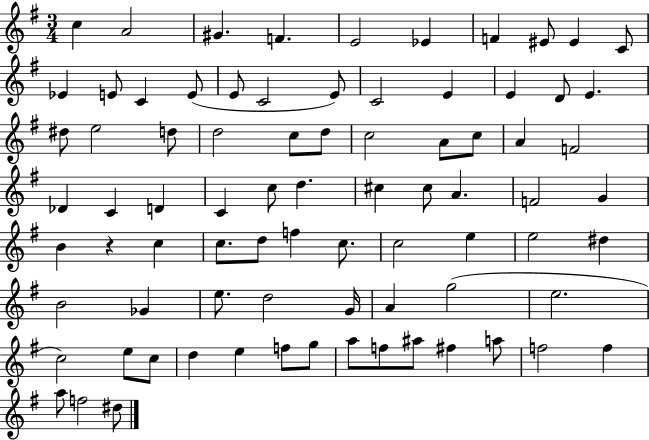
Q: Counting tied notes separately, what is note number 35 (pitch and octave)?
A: C4